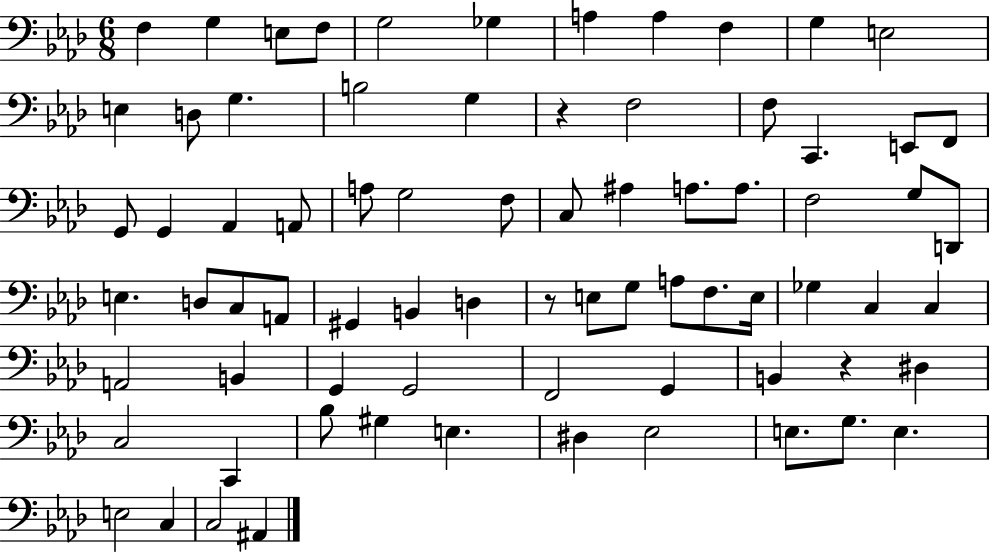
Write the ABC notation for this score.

X:1
T:
M:6/8
L:1/8
K:Ab clef=bass
F,2 G,2 =E, F, | G,4 _G,2 | =A,2 =A,2 F,2 | G,2 =E,4 |
=E,2 =D, G,3 | =B,4 G,2 | z2 F,4 | F, C,,3 =E,, F,, |
G,, G,,2 A,,2 =A,, | =A, G,4 F, | C, ^A,2 =A,3/2 =A,3/2 | F,4 G, =D,, |
=E,3 =D, C, =A,, | ^G,,2 =B,,2 =D,2 | z =E, G, =A, F,3/2 =E,/2 | _G,2 C,2 C,2 |
=A,,4 =B,,2 | G,,2 G,,4 | F,,4 G,,2 | =B,,2 z2 ^D,2 |
C,4 C,,2 | B, ^G,2 =E,3 | ^D,2 E,4 | =E,3/2 G,3/2 =E,3 |
=E,4 C,2 | C,4 ^A,,2 |]